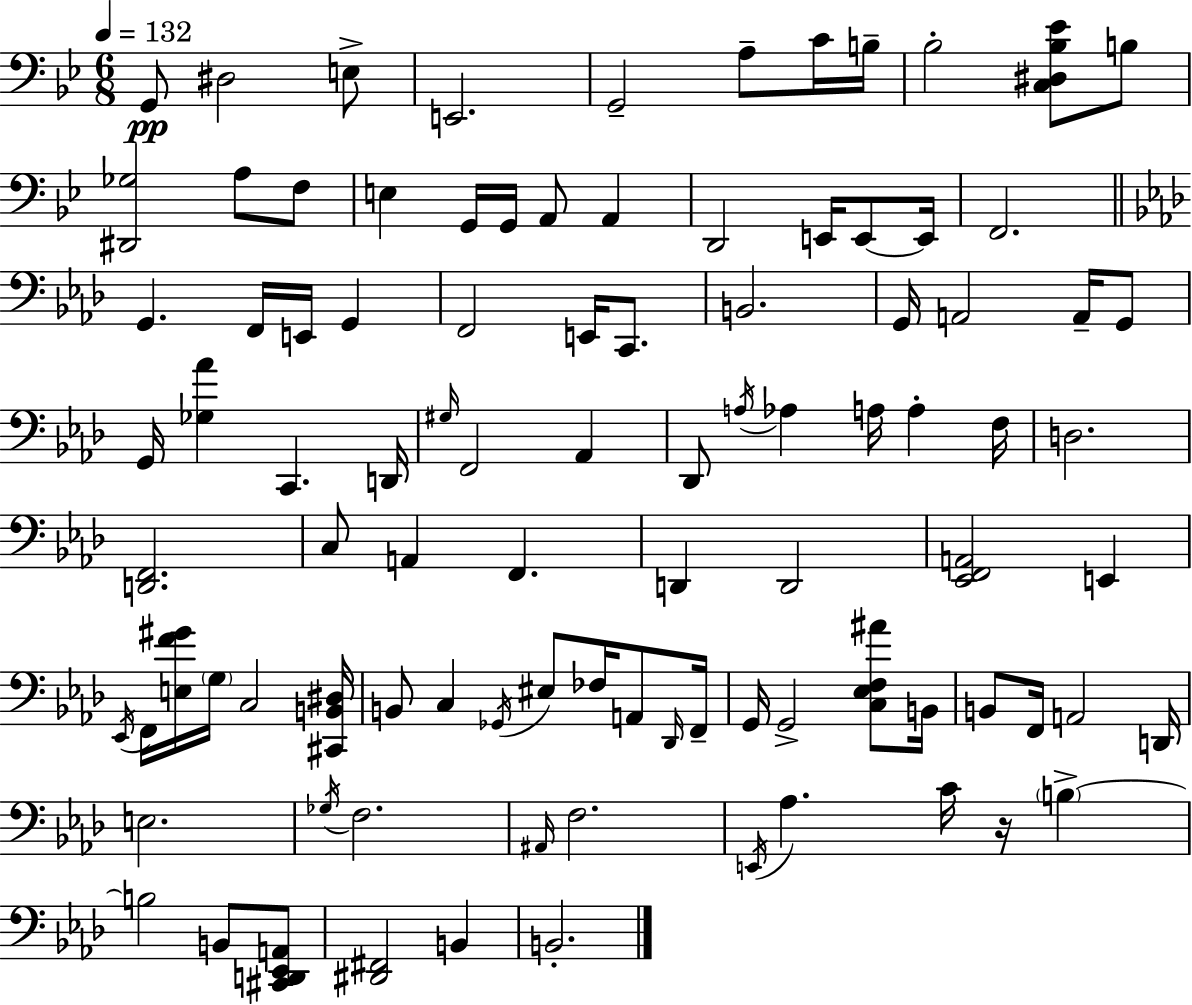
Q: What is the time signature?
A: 6/8